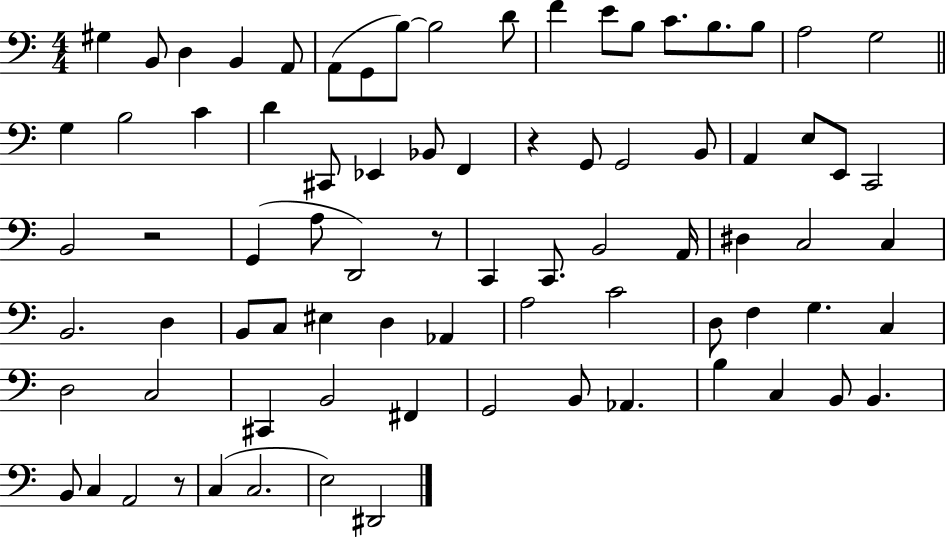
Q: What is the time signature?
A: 4/4